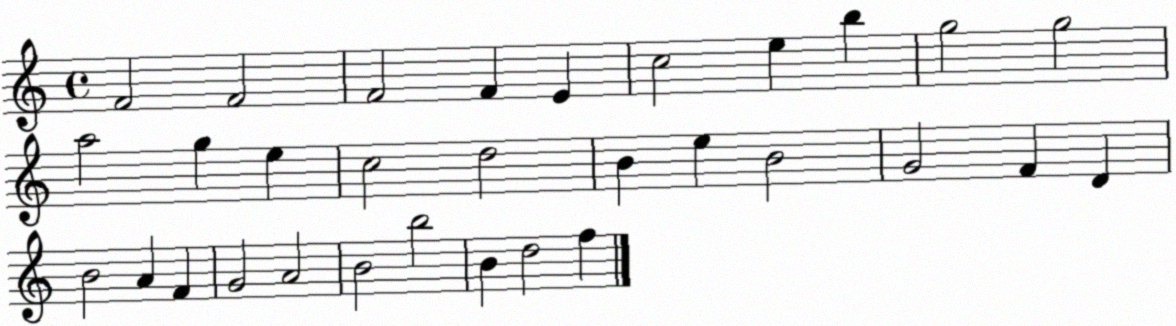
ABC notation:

X:1
T:
M:C
L:1/8
K:C
F4 F4 | F4 F2 E2 | c4 e2 b2 | g4 g4 |
a4 g2 e2 | c4 d4 | B2 e2 B4 | G4 F2 D2 |
B4 A2 F2 | G4 A4 | B4 b4 | B2 d4 f2 |]